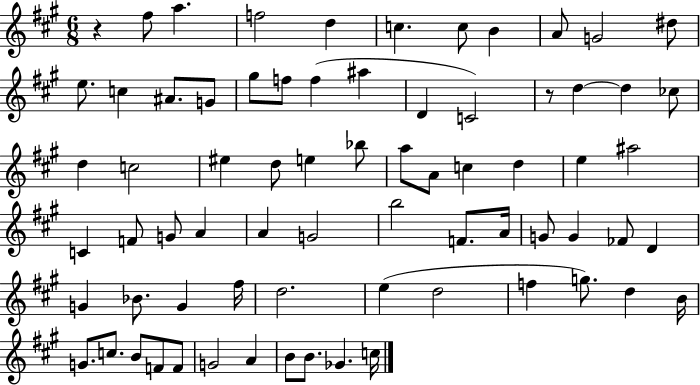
{
  \clef treble
  \numericTimeSignature
  \time 6/8
  \key a \major
  r4 fis''8 a''4. | f''2 d''4 | c''4. c''8 b'4 | a'8 g'2 dis''8 | \break e''8. c''4 ais'8. g'8 | gis''8 f''8 f''4( ais''4 | d'4 c'2) | r8 d''4~ d''4 ces''8 | \break d''4 c''2 | eis''4 d''8 e''4 bes''8 | a''8 a'8 c''4 d''4 | e''4 ais''2 | \break c'4 f'8 g'8 a'4 | a'4 g'2 | b''2 f'8. a'16 | g'8 g'4 fes'8 d'4 | \break g'4 bes'8. g'4 fis''16 | d''2. | e''4( d''2 | f''4 g''8.) d''4 b'16 | \break g'8. c''8. b'8 f'8 f'8 | g'2 a'4 | b'8 b'8. ges'4. c''16 | \bar "|."
}